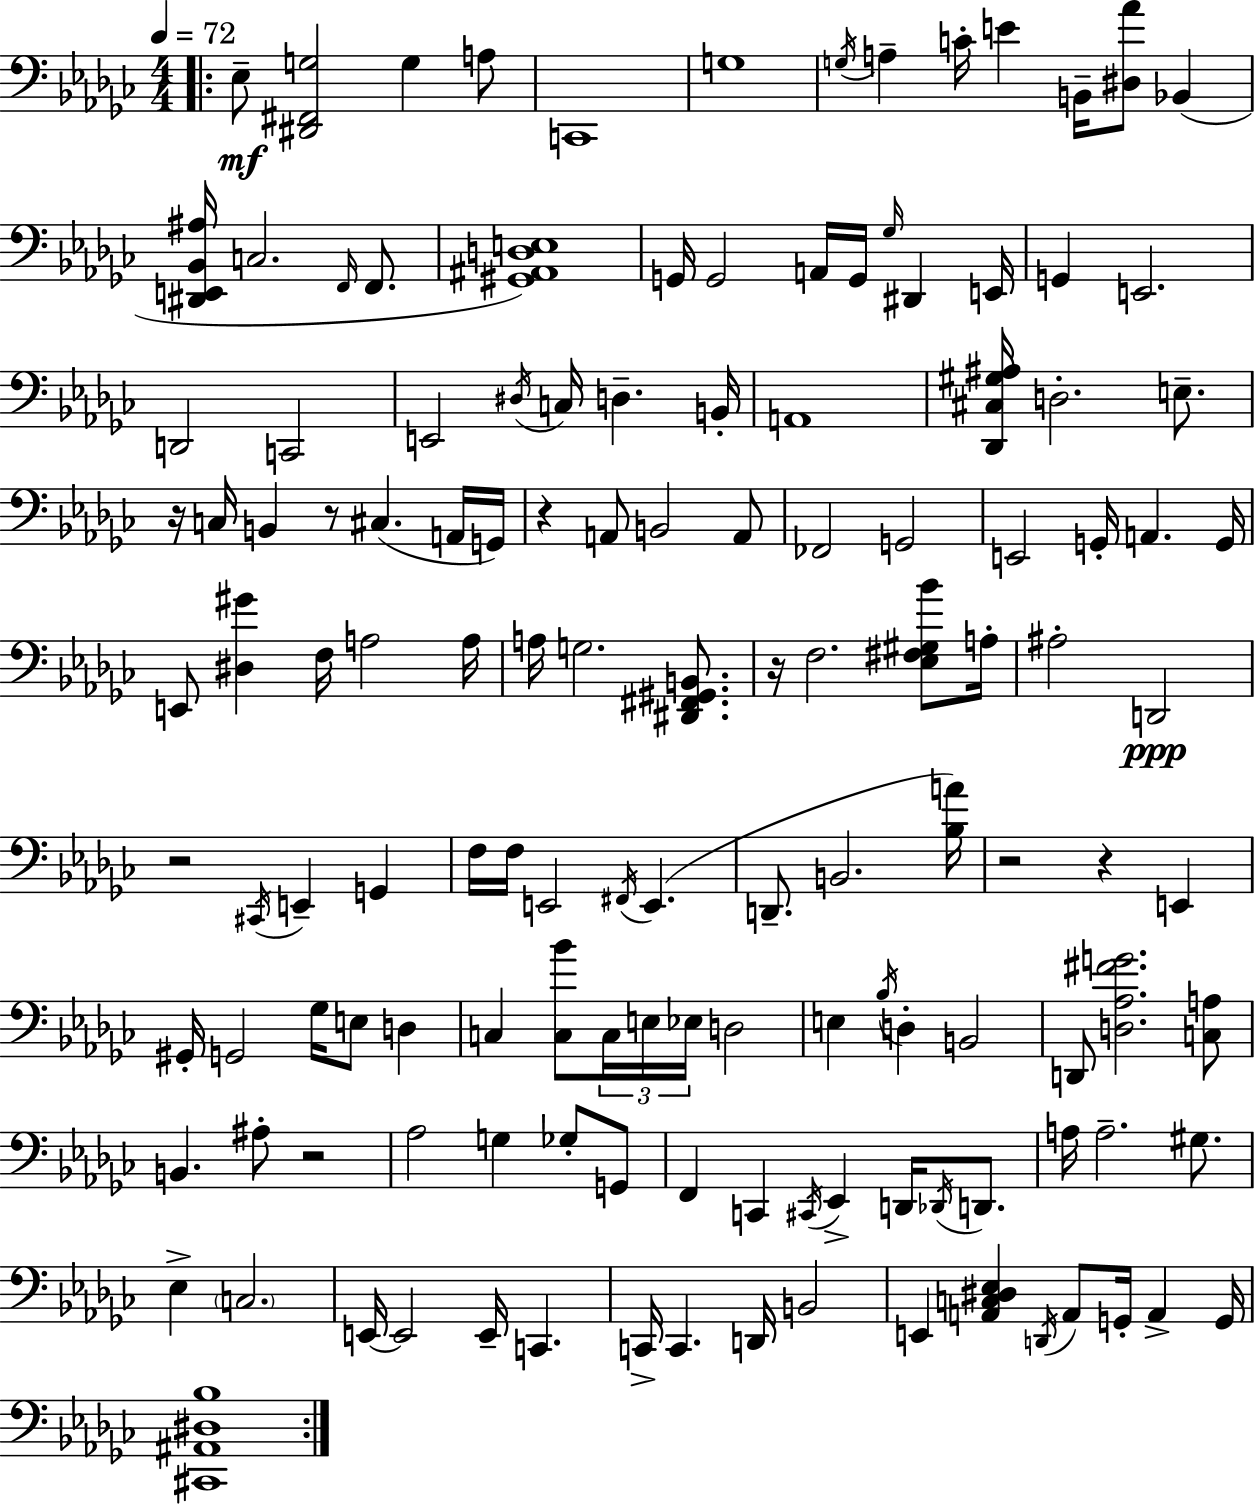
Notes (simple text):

Eb3/e [D#2,F#2,G3]/h G3/q A3/e C2/w G3/w {G3/s} A3/q C4/s E4/q B2/s [D#3,Ab4]/e Bb2/q [D#2,E2,Bb2,A#3]/s C3/h. {F2/s} F2/e. [G#2,A#2,D3,E3]/w G2/s G2/h A2/s G2/s {Gb3/s} D#2/q E2/s G2/q E2/h. D2/h C2/h E2/h {D#3/s} C3/s D3/q. B2/s A2/w [Db2,C#3,G#3,A#3]/s D3/h. E3/e. R/s C3/s B2/q R/e C#3/q. A2/s G2/s R/q A2/e B2/h A2/e Fb2/h G2/h E2/h G2/s A2/q. G2/s E2/e [D#3,G#4]/q F3/s A3/h A3/s A3/s G3/h. [D#2,F#2,G#2,B2]/e. R/s F3/h. [Eb3,F#3,G#3,Bb4]/e A3/s A#3/h D2/h R/h {C#2/s} E2/q G2/q F3/s F3/s E2/h {F#2/s} E2/q. D2/e. B2/h. [Bb3,A4]/s R/h R/q E2/q G#2/s G2/h Gb3/s E3/e D3/q C3/q [C3,Bb4]/e 3(C3/s E3/s Eb3/s) D3/h E3/q {Bb3/s} D3/q B2/h D2/e [D3,Ab3,F#4,G4]/h. [C3,A3]/e B2/q. A#3/e R/h Ab3/h G3/q Gb3/e G2/e F2/q C2/q {C#2/s} Eb2/q D2/s {Db2/s} D2/e. A3/s A3/h. G#3/e. Eb3/q C3/h. E2/s E2/h E2/s C2/q. C2/s C2/q. D2/s B2/h E2/q [A2,C3,D#3,Eb3]/q {D2/s} A2/e G2/s A2/q G2/s [C#2,A#2,D#3,Bb3]/w